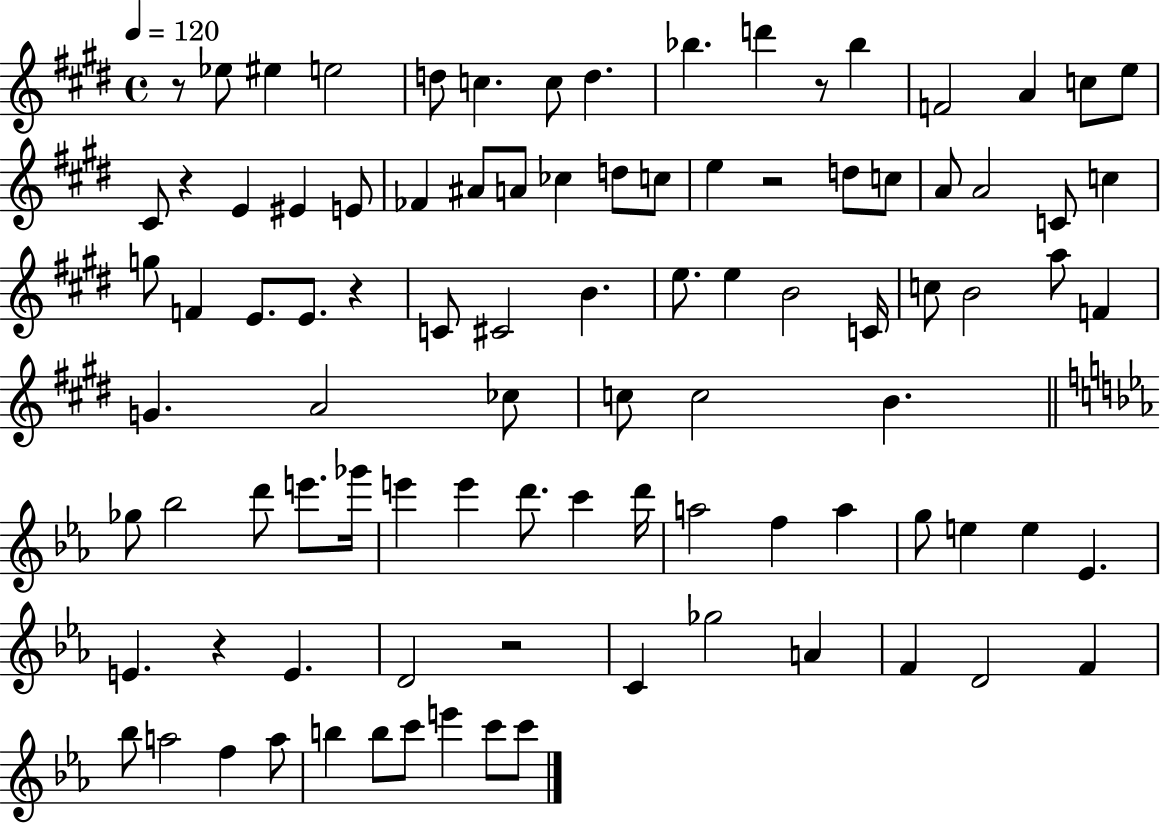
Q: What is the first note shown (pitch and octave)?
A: Eb5